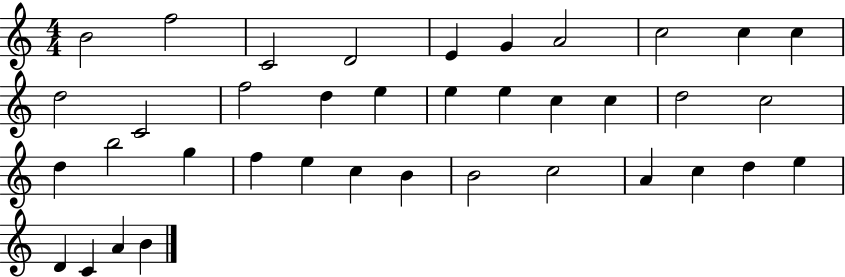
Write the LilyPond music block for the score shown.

{
  \clef treble
  \numericTimeSignature
  \time 4/4
  \key c \major
  b'2 f''2 | c'2 d'2 | e'4 g'4 a'2 | c''2 c''4 c''4 | \break d''2 c'2 | f''2 d''4 e''4 | e''4 e''4 c''4 c''4 | d''2 c''2 | \break d''4 b''2 g''4 | f''4 e''4 c''4 b'4 | b'2 c''2 | a'4 c''4 d''4 e''4 | \break d'4 c'4 a'4 b'4 | \bar "|."
}